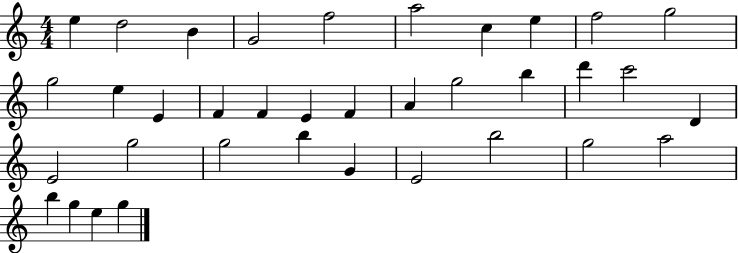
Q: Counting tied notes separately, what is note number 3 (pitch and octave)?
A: B4